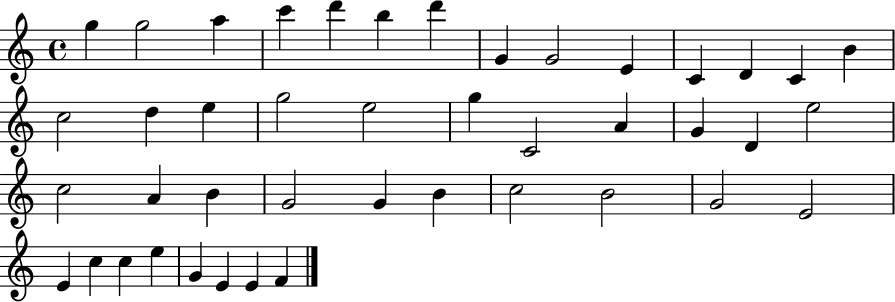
{
  \clef treble
  \time 4/4
  \defaultTimeSignature
  \key c \major
  g''4 g''2 a''4 | c'''4 d'''4 b''4 d'''4 | g'4 g'2 e'4 | c'4 d'4 c'4 b'4 | \break c''2 d''4 e''4 | g''2 e''2 | g''4 c'2 a'4 | g'4 d'4 e''2 | \break c''2 a'4 b'4 | g'2 g'4 b'4 | c''2 b'2 | g'2 e'2 | \break e'4 c''4 c''4 e''4 | g'4 e'4 e'4 f'4 | \bar "|."
}